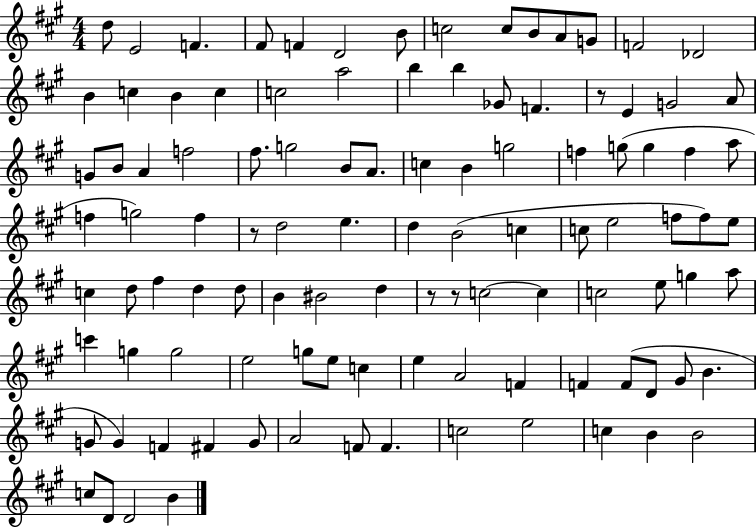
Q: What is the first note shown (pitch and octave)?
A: D5